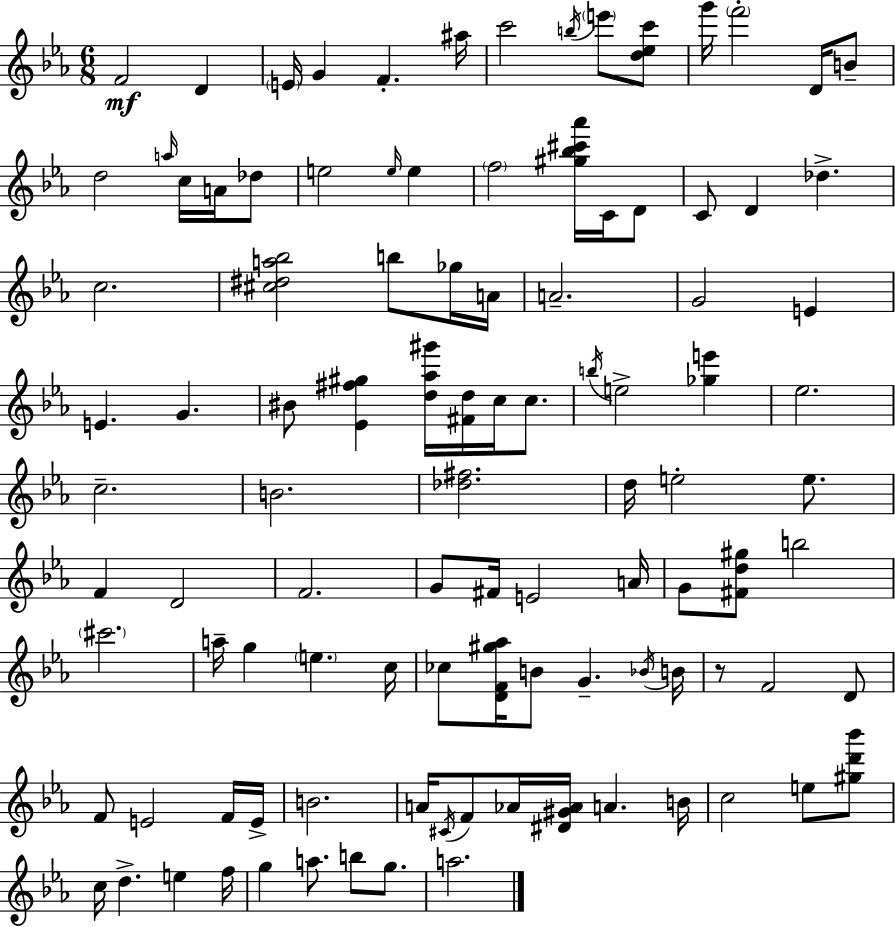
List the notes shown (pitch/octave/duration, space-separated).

F4/h D4/q E4/s G4/q F4/q. A#5/s C6/h {B5/s} E6/e [D5,Eb5,C6]/e G6/s F6/h D4/s B4/e D5/h {A5/s} C5/s A4/s Db5/e E5/h {E5/s} E5/q F5/h [G#5,Bb5,C#6,Ab6]/s C4/s D4/e C4/e D4/q Db5/q. C5/h. [C#5,D#5,A5,Bb5]/h B5/e Gb5/s A4/s A4/h. G4/h E4/q E4/q. G4/q. B#4/e [Eb4,F#5,G#5]/q [D5,Ab5,G#6]/s [F#4,D5]/s C5/s C5/e. {B5/s} E5/h [Gb5,E6]/q Eb5/h. C5/h. B4/h. [Db5,F#5]/h. D5/s E5/h E5/e. F4/q D4/h F4/h. G4/e F#4/s E4/h A4/s G4/e [F#4,D5,G#5]/e B5/h C#6/h. A5/s G5/q E5/q. C5/s Cb5/e [D4,F4,G#5,Ab5]/s B4/e G4/q. {Bb4/s} B4/s R/e F4/h D4/e F4/e E4/h F4/s E4/s B4/h. A4/s {C#4/s} F4/e Ab4/s [D#4,G#4,Ab4]/s A4/q. B4/s C5/h E5/e [G#5,D6,Bb6]/e C5/s D5/q. E5/q F5/s G5/q A5/e. B5/e G5/e. A5/h.